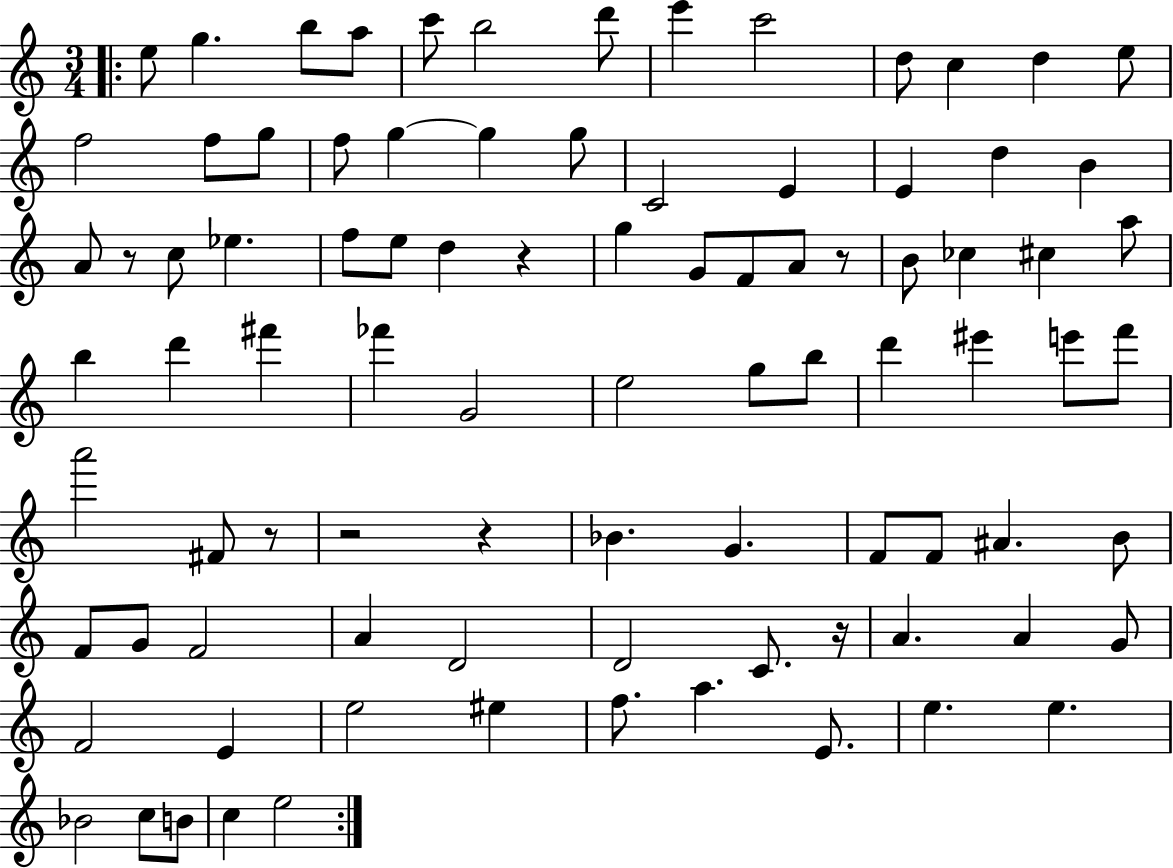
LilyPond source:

{
  \clef treble
  \numericTimeSignature
  \time 3/4
  \key c \major
  \repeat volta 2 { \bar ".|:" e''8 g''4. b''8 a''8 | c'''8 b''2 d'''8 | e'''4 c'''2 | d''8 c''4 d''4 e''8 | \break f''2 f''8 g''8 | f''8 g''4~ g''4 g''8 | c'2 e'4 | e'4 d''4 b'4 | \break a'8 r8 c''8 ees''4. | f''8 e''8 d''4 r4 | g''4 g'8 f'8 a'8 r8 | b'8 ces''4 cis''4 a''8 | \break b''4 d'''4 fis'''4 | fes'''4 g'2 | e''2 g''8 b''8 | d'''4 eis'''4 e'''8 f'''8 | \break a'''2 fis'8 r8 | r2 r4 | bes'4. g'4. | f'8 f'8 ais'4. b'8 | \break f'8 g'8 f'2 | a'4 d'2 | d'2 c'8. r16 | a'4. a'4 g'8 | \break f'2 e'4 | e''2 eis''4 | f''8. a''4. e'8. | e''4. e''4. | \break bes'2 c''8 b'8 | c''4 e''2 | }
}